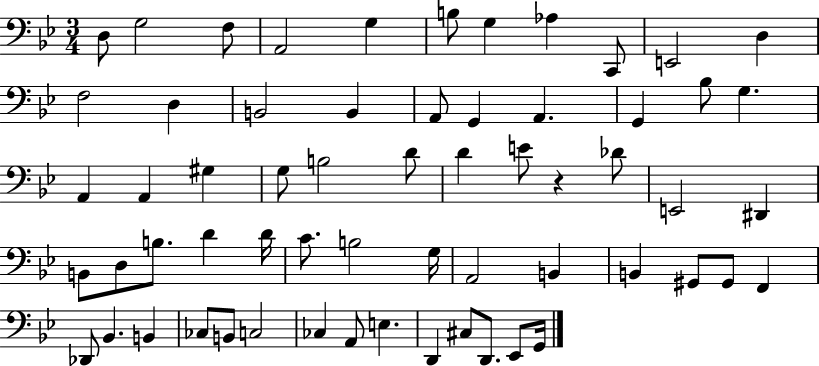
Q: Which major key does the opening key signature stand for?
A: Bb major